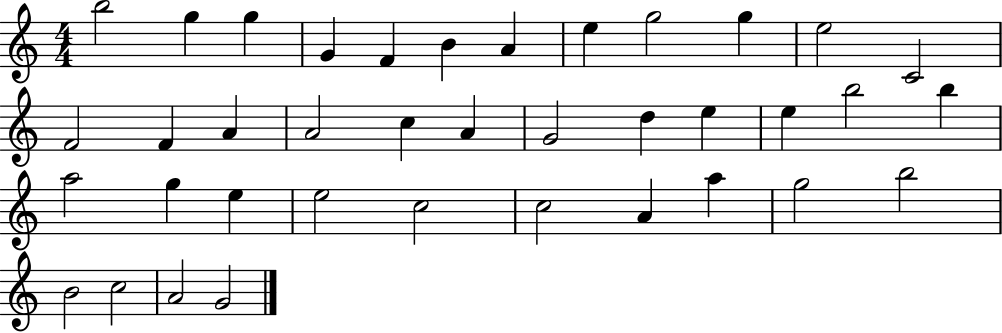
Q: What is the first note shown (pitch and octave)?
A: B5